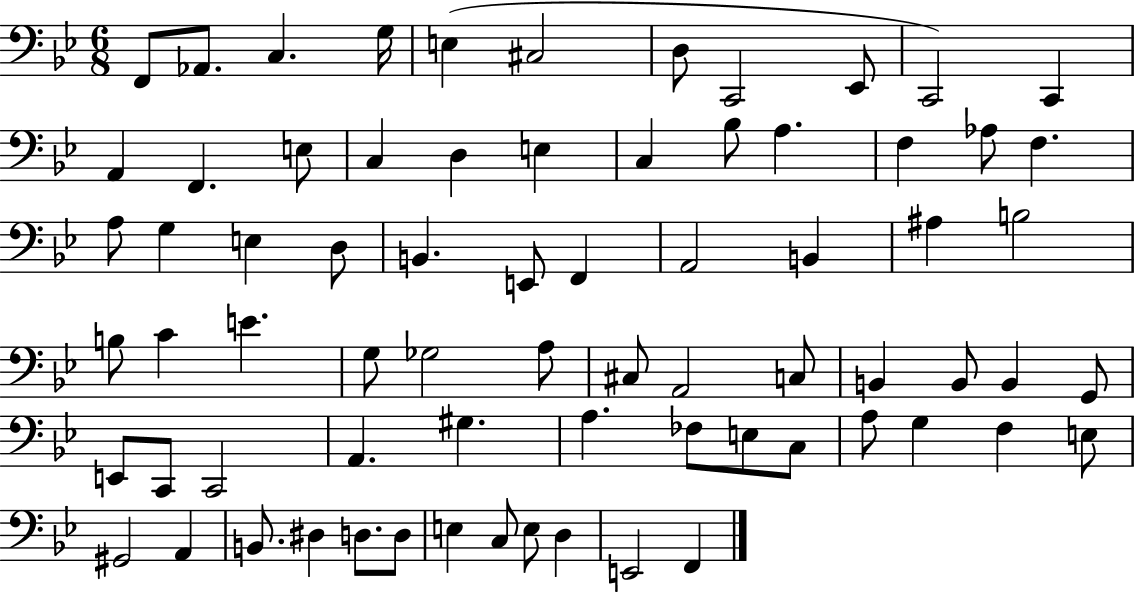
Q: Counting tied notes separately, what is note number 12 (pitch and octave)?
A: A2